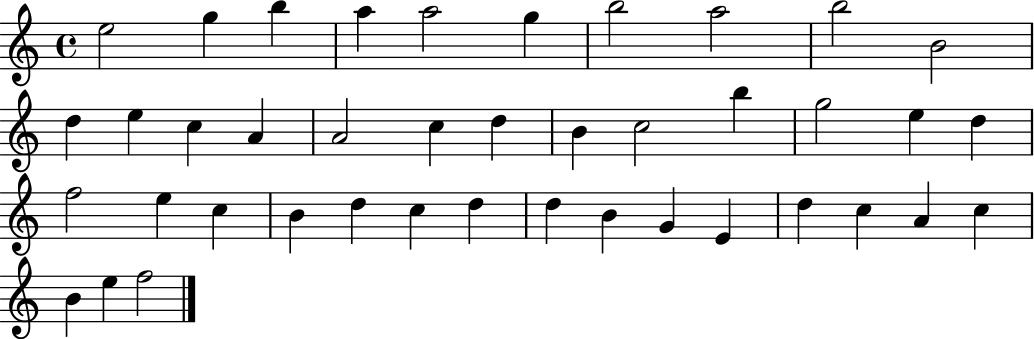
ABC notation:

X:1
T:
M:C
L:1/8
K:C
e4 g2 b2 | a2 a4 g2 | b4 a4 | b4 B4 |
d2 e2 c2 A2 | A4 c2 d2 | B2 c4 b2 | g4 e2 d2 |
f4 e2 c2 | B2 d2 c2 d2 | d2 B2 G2 E2 | d2 c2 A2 c2 |
B2 e2 f4 |]